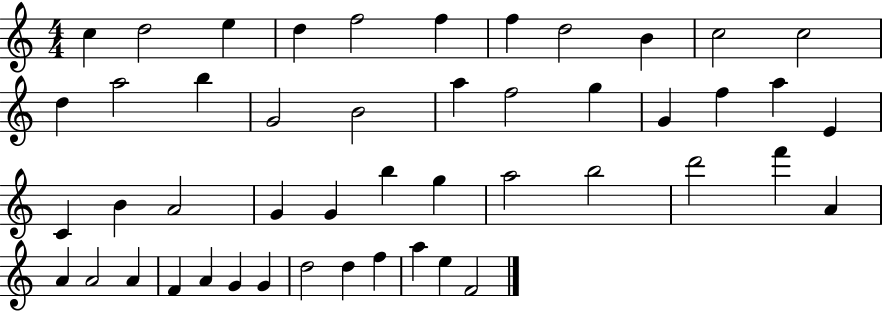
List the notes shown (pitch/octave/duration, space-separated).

C5/q D5/h E5/q D5/q F5/h F5/q F5/q D5/h B4/q C5/h C5/h D5/q A5/h B5/q G4/h B4/h A5/q F5/h G5/q G4/q F5/q A5/q E4/q C4/q B4/q A4/h G4/q G4/q B5/q G5/q A5/h B5/h D6/h F6/q A4/q A4/q A4/h A4/q F4/q A4/q G4/q G4/q D5/h D5/q F5/q A5/q E5/q F4/h